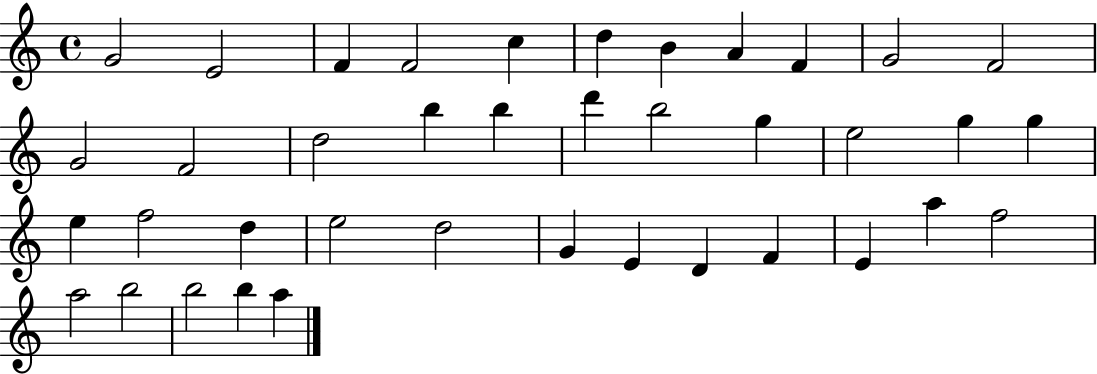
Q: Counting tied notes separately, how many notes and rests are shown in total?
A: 39